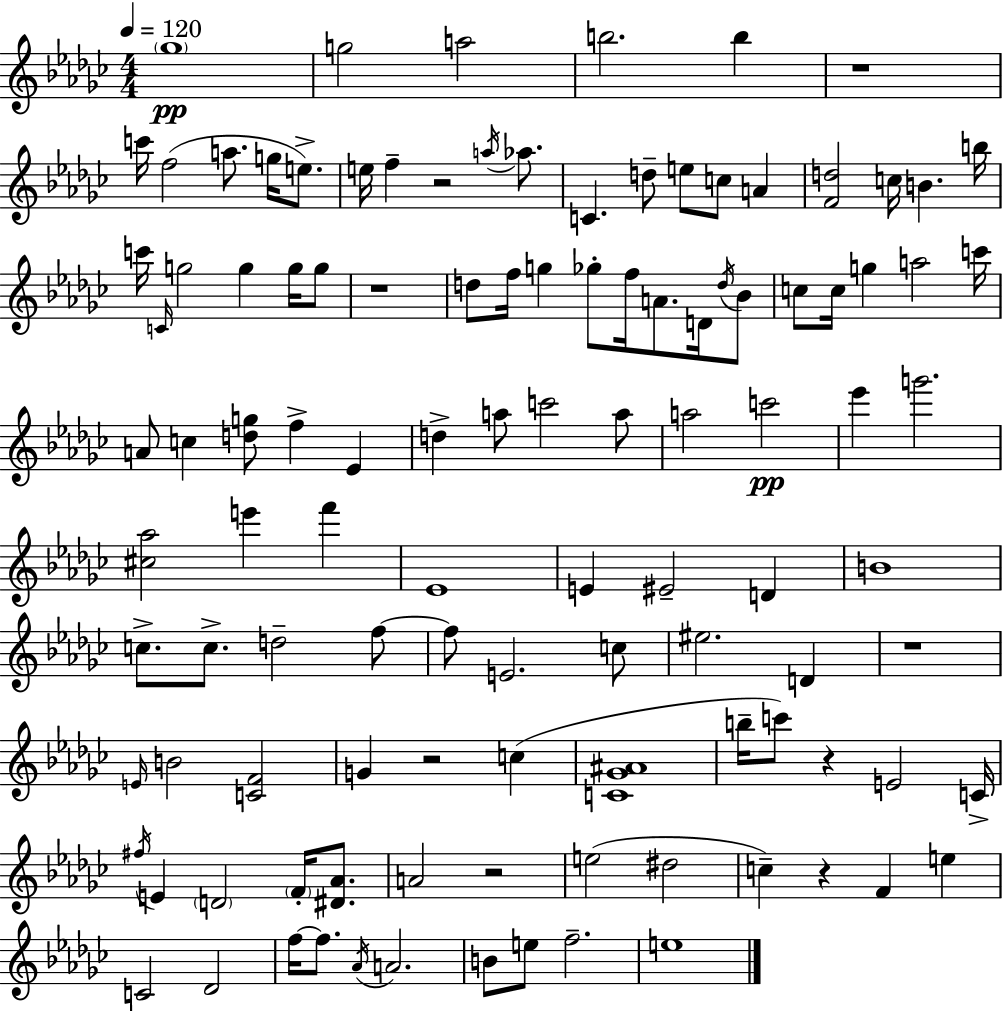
X:1
T:
M:4/4
L:1/8
Q:1/4=120
K:Ebm
!pp!g8 | =g4 =a4 | =b6 =b2 | z8 |
=c'/2 (f4 =a3/2 =g/2 !accent!=e3/2) | =e/2 !tenuto!f2 z4 {/=a/2} _a3/2 | =C3 !tenuto!=d =e =c =A2 | [F=d]4 =c/2 =B3 =b/2 |
=c'/2 {=C/2} =g4 =g2 =g/2 =g | z8 | =d f/2 =g2 ._g f/2 =A3/2 =D/2 {/=d/2} B | =c =c/2 =g2 =a4 =c'/2 |
=A =c2 [=d=g] !accent!f2 E2 | !accent!=d2 =a =c'4 =a | =a4 !pp!=c'4 | e'2 =g'6 |
[^ca]4 =e'2 f'2 | E8 | =E2 !tenuto!^E4 =D2 | =B8 |
!accent!=c3/2 !accent!=c3/2 !tenuto!=d4 f- | f =E6 =c | ^e6 =D2 | z8 |
{=E/2} =B4 [=CF]4 | =G2 z4 (=c2 | [=CG^A]8 | !tenuto!=b/2 =c') z2 =E4 !accent!=C/2 |
{/^f/2} =E2 =D4 .=F/2 [^DA]3/2 | =A4 z4 | (=e4 ^d4 | !tenuto!=c2) z2 F2 =e2 |
=C4 D4 | f/2- f3/2 {/A/2} =A6 | =B =e !tenuto!f6 | =e8 |]